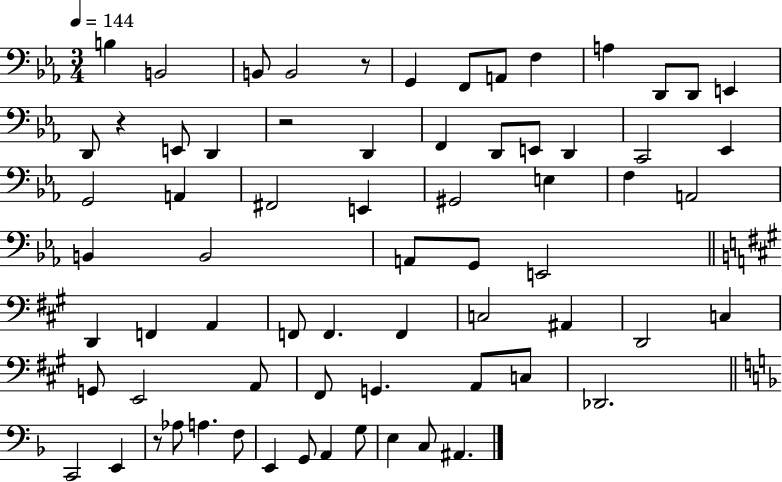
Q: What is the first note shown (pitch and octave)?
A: B3